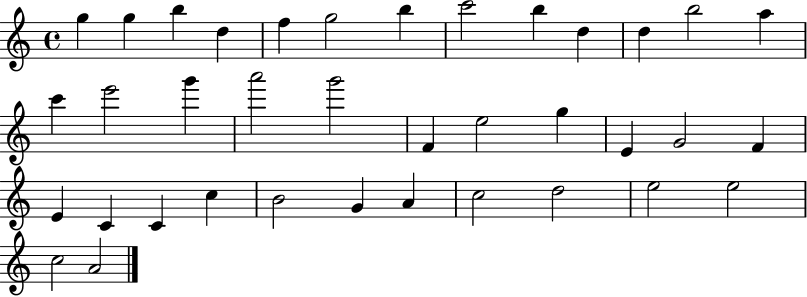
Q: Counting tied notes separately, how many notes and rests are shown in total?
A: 37